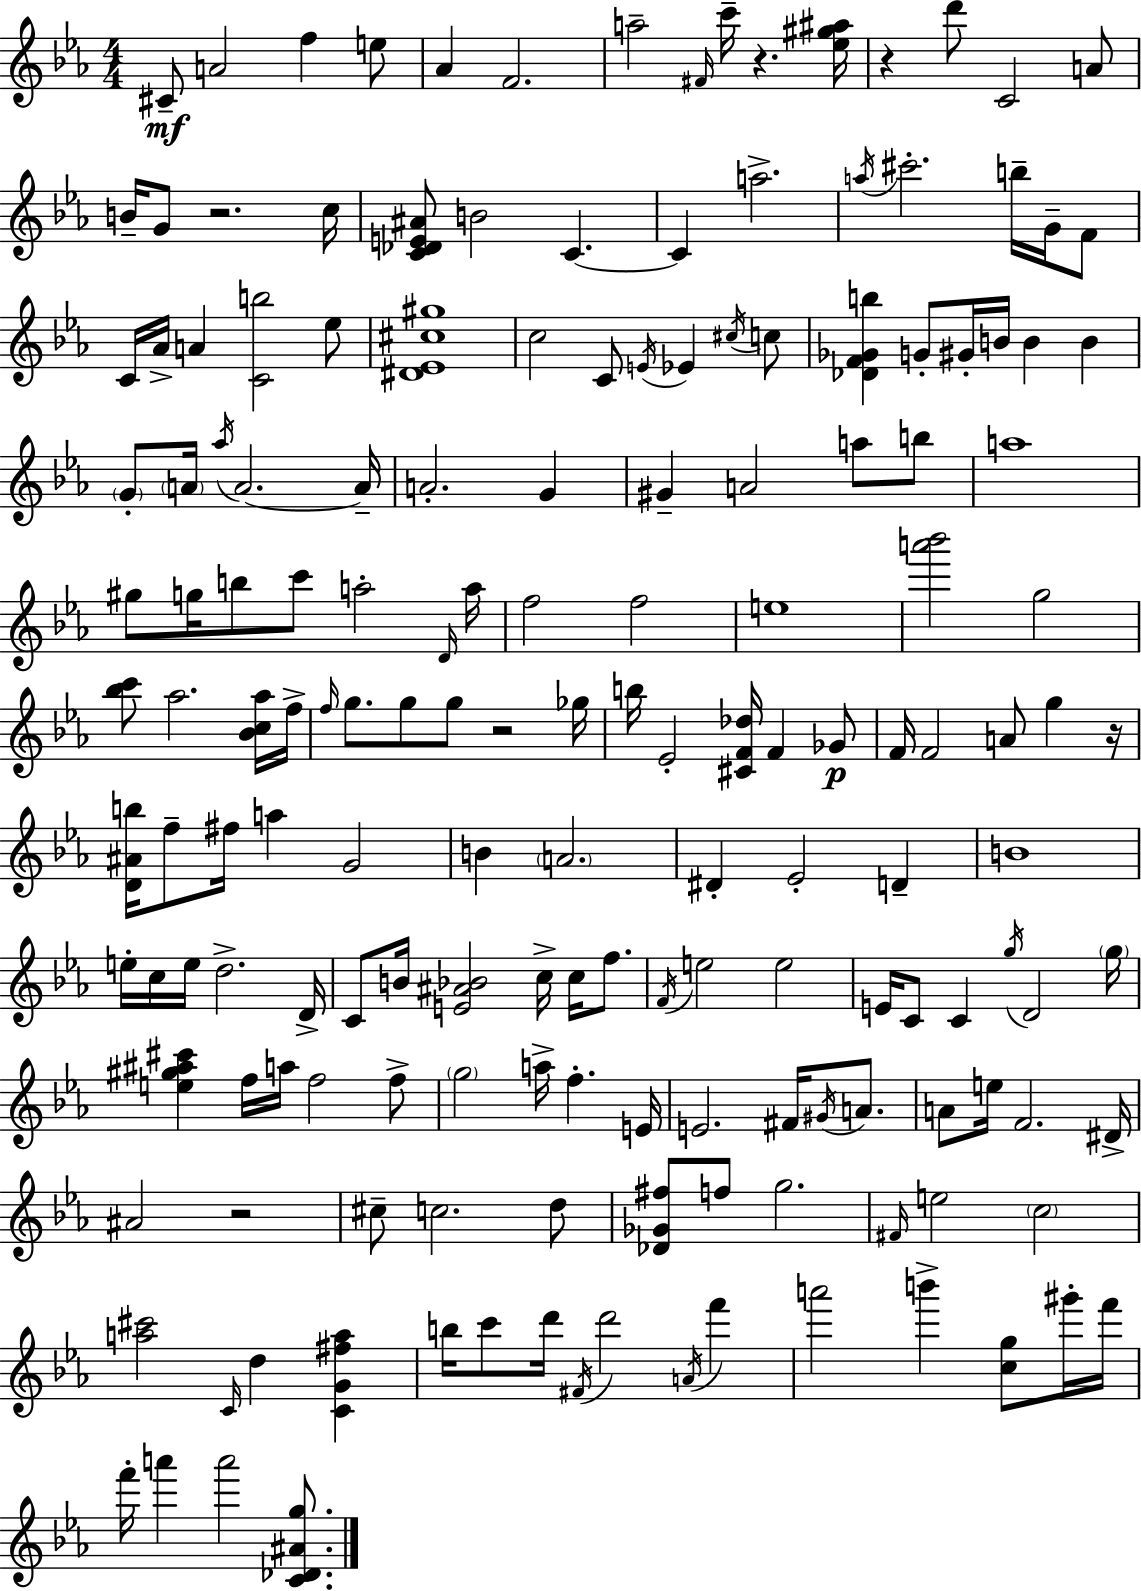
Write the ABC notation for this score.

X:1
T:
M:4/4
L:1/8
K:Eb
!mf!!tenuto!^C =A4 f2 =e | A2 F6 | !tenuto!=a4 {^F/2} !tenuto!c'/2 z3 [e^g^a]/2 | z2 d' C4 =A |
!tenuto!=B/2 G z6 c/2 | [C_D=E^A] =B4 C3- | C2 !accent!=a6 | {/=a/2} .^c'6 !tenuto!=b/2 !tenuto!G/2 F |
C/2 !accent!A/2 =A2 [C=b]4 e | [^DE^c^g]8 | c4 C {/=E/2} _E2 {/^c/2} =c | [_DF_G=b]2 .=G .^G/2 =B/2 =B2 =B2 |
.G =A/2 {/_a/2} =A6- !tenuto!=A/2 | .=A6 G2 | !tenuto!^G2 =A4 =a =b | =a8 |
^g =g/2 =b c' .=a4 {D/2} =a/2 | f4 f4 | =e8 | [=a'b']4 g4 |
[bc'] a6 [Bca]/2 !accent!f/2 | {f/2} g3/2 g g z4 _g/2 | =b/2 .E4 [^CF_d]/2 F2 !p!_G | F/2 F4 =A g2 z/2 |
[D^A=b]/2 !tenuto!f ^f/2 =a2 G4 | =B2 =A6 | .^D2 .E4 !tenuto!=D2 | =B8 |
.=e/2 c/2 =e/2 !accent!d6 !accent!D/2 | C =B/2 [=E^A_B]4 !accent!c/2 c/2 f3/2 | {/F/2} =e4 =e4 | =E/2 C C2 {/g/2} D4 g/2 |
[=e^g^a^c']2 f/2 =a/2 f4 !accent!f | g4 !accent!=a/2 .f3 =E/2 | =E6 ^F/2 {/^G/2} =A3/2 | =A =e/2 F6 !accent!^D/2 |
^A4 z4 | !tenuto!^c =c6 d | [_D_G^f] =f =g6 | {^F/2} =e4 c4 |
[=a^c']4 {=C/2} d2 [=CG^f=a]2 | =b/2 c' d'/2 {/^F/2} d'4 {/=A/2} =f'2 | =a'4 !accent!=b'2 [cg] .^g'/2 f'/2 | .f'/2 =a'2 =a'4 [C_D^Ag]3/2 |]